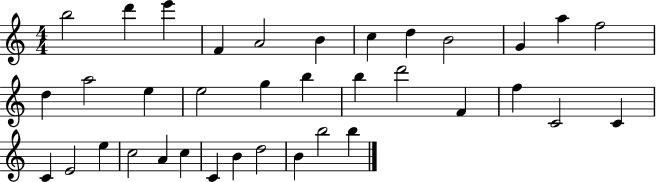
B5/h D6/q E6/q F4/q A4/h B4/q C5/q D5/q B4/h G4/q A5/q F5/h D5/q A5/h E5/q E5/h G5/q B5/q B5/q D6/h F4/q F5/q C4/h C4/q C4/q E4/h E5/q C5/h A4/q C5/q C4/q B4/q D5/h B4/q B5/h B5/q